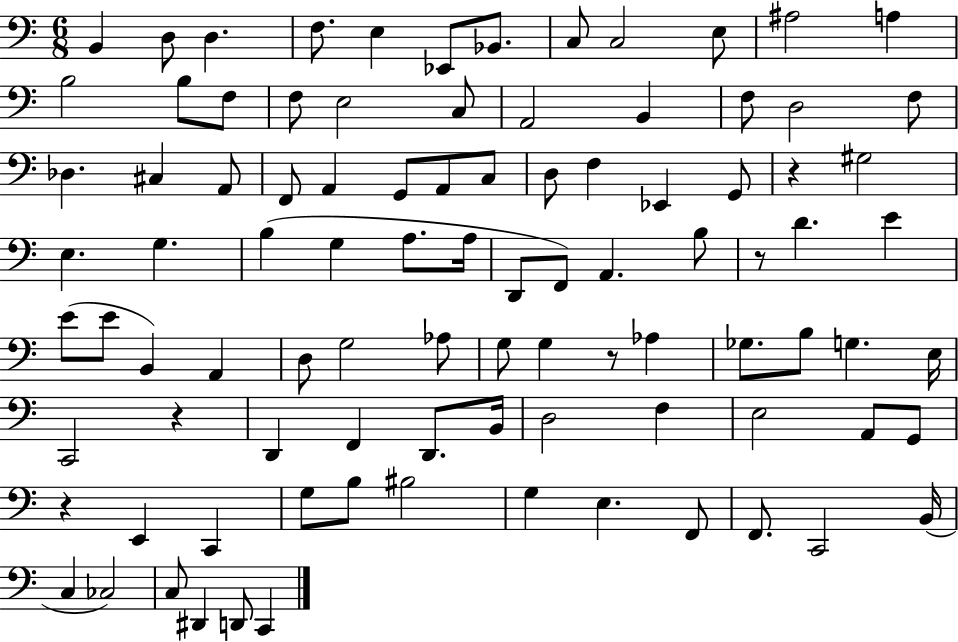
B2/q D3/e D3/q. F3/e. E3/q Eb2/e Bb2/e. C3/e C3/h E3/e A#3/h A3/q B3/h B3/e F3/e F3/e E3/h C3/e A2/h B2/q F3/e D3/h F3/e Db3/q. C#3/q A2/e F2/e A2/q G2/e A2/e C3/e D3/e F3/q Eb2/q G2/e R/q G#3/h E3/q. G3/q. B3/q G3/q A3/e. A3/s D2/e F2/e A2/q. B3/e R/e D4/q. E4/q E4/e E4/e B2/q A2/q D3/e G3/h Ab3/e G3/e G3/q R/e Ab3/q Gb3/e. B3/e G3/q. E3/s C2/h R/q D2/q F2/q D2/e. B2/s D3/h F3/q E3/h A2/e G2/e R/q E2/q C2/q G3/e B3/e B#3/h G3/q E3/q. F2/e F2/e. C2/h B2/s C3/q Cb3/h C3/e D#2/q D2/e C2/q